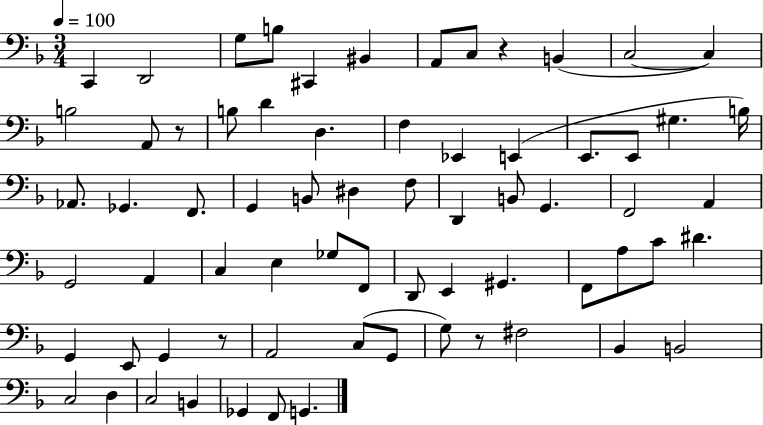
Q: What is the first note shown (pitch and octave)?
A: C2